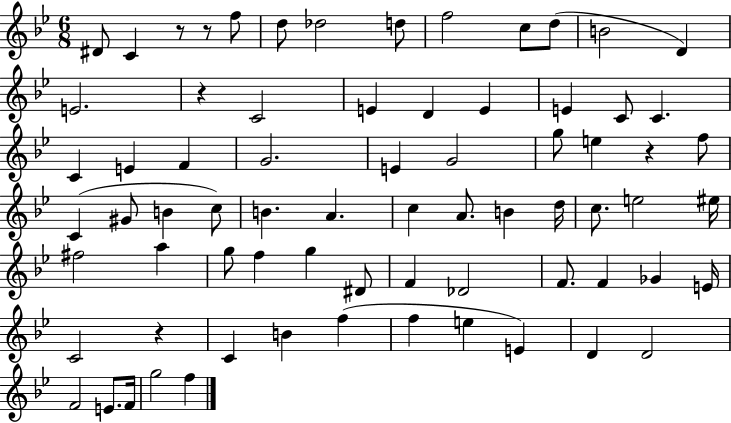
D#4/e C4/q R/e R/e F5/e D5/e Db5/h D5/e F5/h C5/e D5/e B4/h D4/q E4/h. R/q C4/h E4/q D4/q E4/q E4/q C4/e C4/q. C4/q E4/q F4/q G4/h. E4/q G4/h G5/e E5/q R/q F5/e C4/q G#4/e B4/q C5/e B4/q. A4/q. C5/q A4/e. B4/q D5/s C5/e. E5/h E#5/s F#5/h A5/q G5/e F5/q G5/q D#4/e F4/q Db4/h F4/e. F4/q Gb4/q E4/s C4/h R/q C4/q B4/q F5/q F5/q E5/q E4/q D4/q D4/h F4/h E4/e. F4/s G5/h F5/q